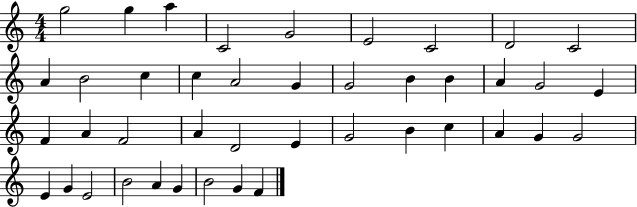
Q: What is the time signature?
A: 4/4